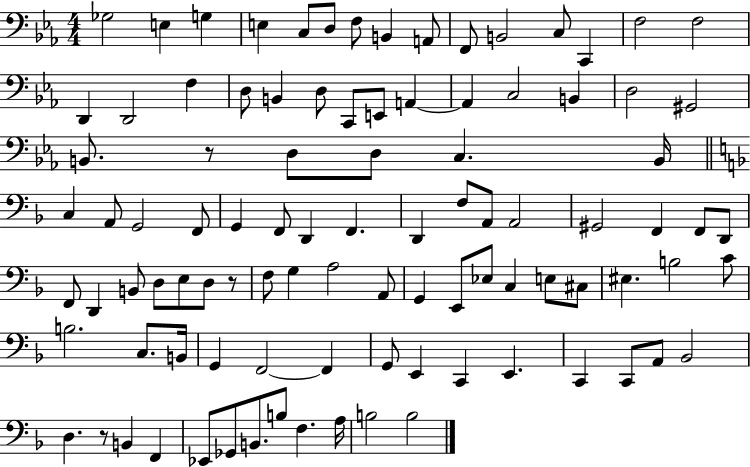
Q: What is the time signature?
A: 4/4